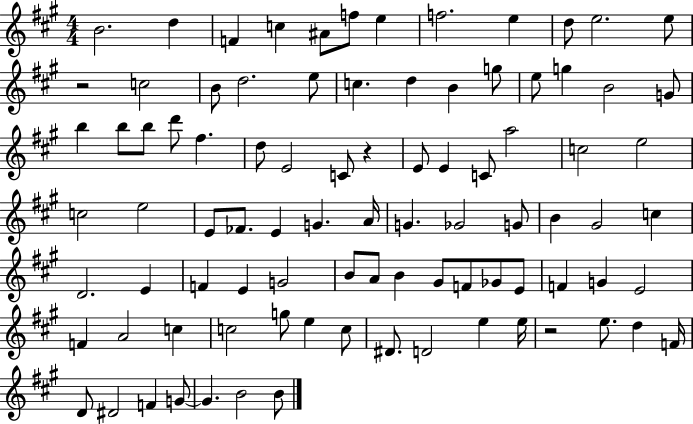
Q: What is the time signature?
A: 4/4